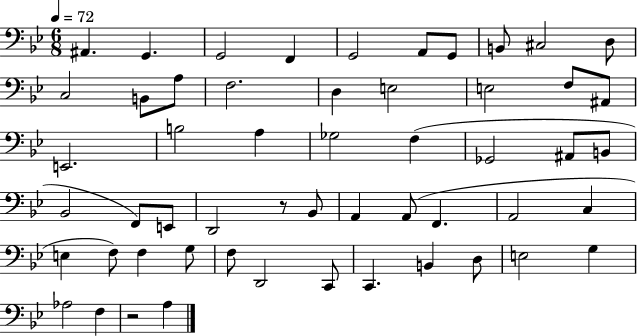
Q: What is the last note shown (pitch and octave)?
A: A3